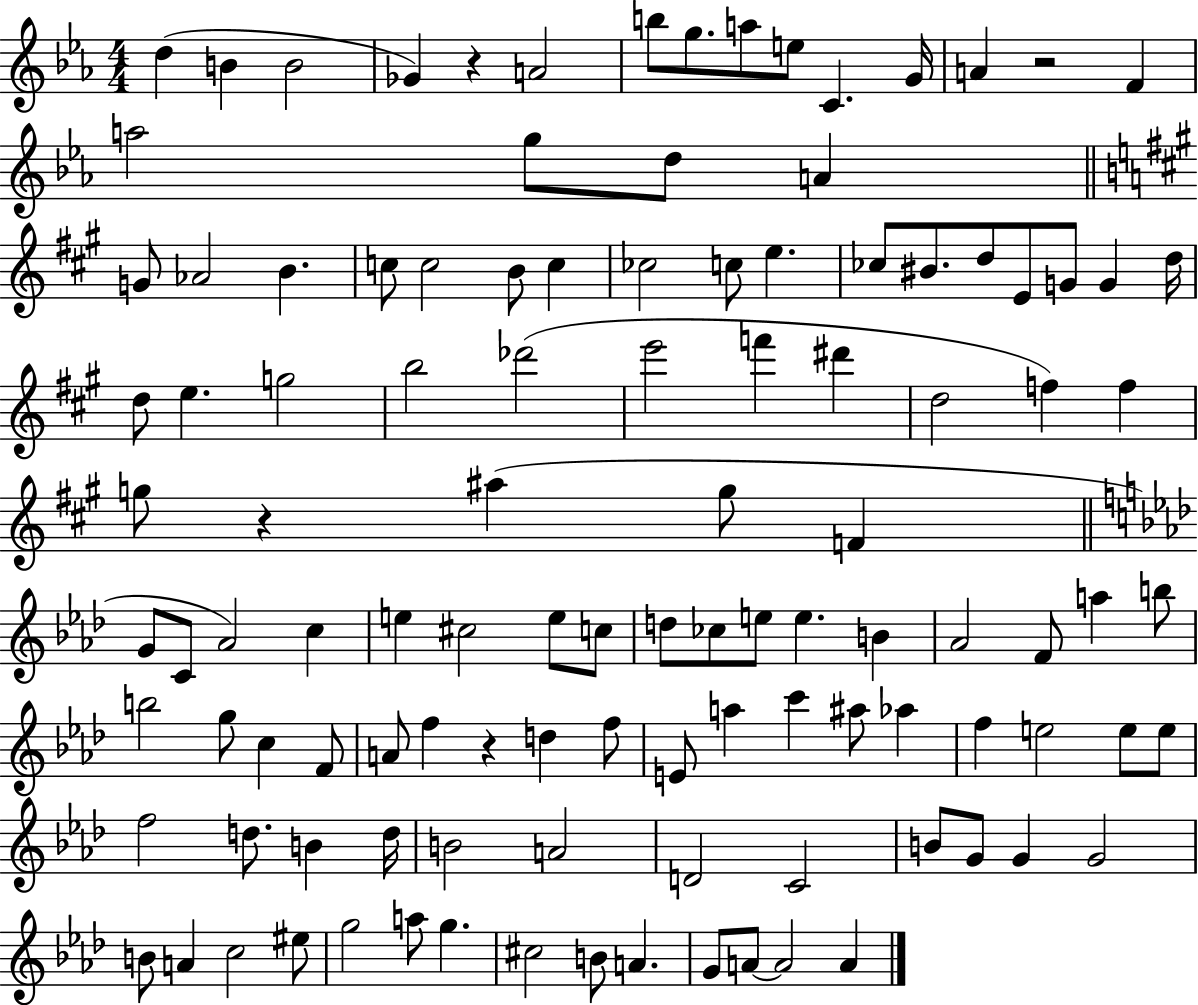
X:1
T:
M:4/4
L:1/8
K:Eb
(d2 =B2 =B4 | _G2) z2 =A4 | =b g3/2 =a =e C3 G/2 | =A2 z4 F2 |
=a4 g d =A2 ||
K:A
=G _A4 B3 | =c =c4 B =c2 | _c4 =c e3 | _c ^B3/2 d E =G =G2 d/2 |
d e3 =g4 | b4 (_d'4 | e'4 =f'2 ^d'2 | d4 =f2) =f2 |
=g z2 (^a2 =g =F2 ||
K:Ab
G C A4) c2 | =e2 ^c4 =e =c | =d _c =e =e3 =B2 | A4 F =a2 =b |
=b4 g c2 F | =A f2 z2 =d2 f | =E =a2 c'2 ^a _a2 | f2 =e4 =e =e |
f4 =d3/2 =B2 =d/2 | =B4 =A4 | =D4 C4 | =B G G2 G4 |
=B =A2 c4 ^e | g4 =a g3 | ^c4 =B =A3 | G =A- =A4 =A2 |]